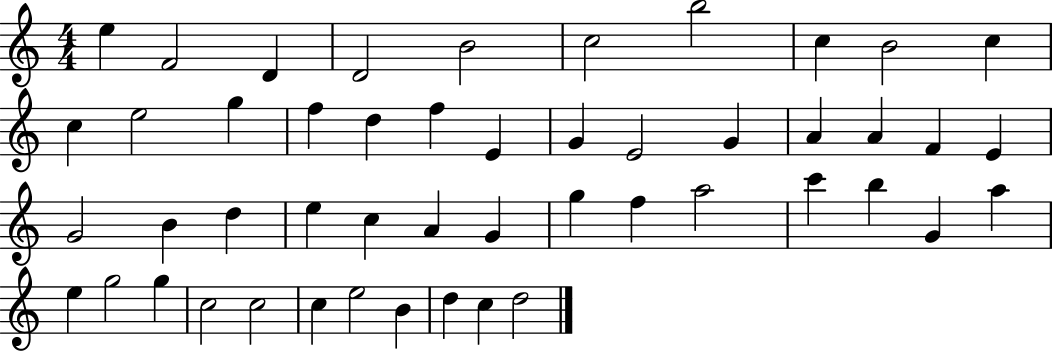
X:1
T:
M:4/4
L:1/8
K:C
e2 F4 D2 | D4 B4 | c4 b4 | c2 B4 c2 |
c2 e4 g2 | f2 d2 f2 E2 | G2 E4 G2 | A2 A2 F2 E2 |
G4 B2 d2 | e2 c2 A2 G2 | g2 f2 a4 | c'2 b2 G2 a2 |
e2 g4 g2 | c4 c4 | c2 e4 B2 | d2 c2 d4 |]